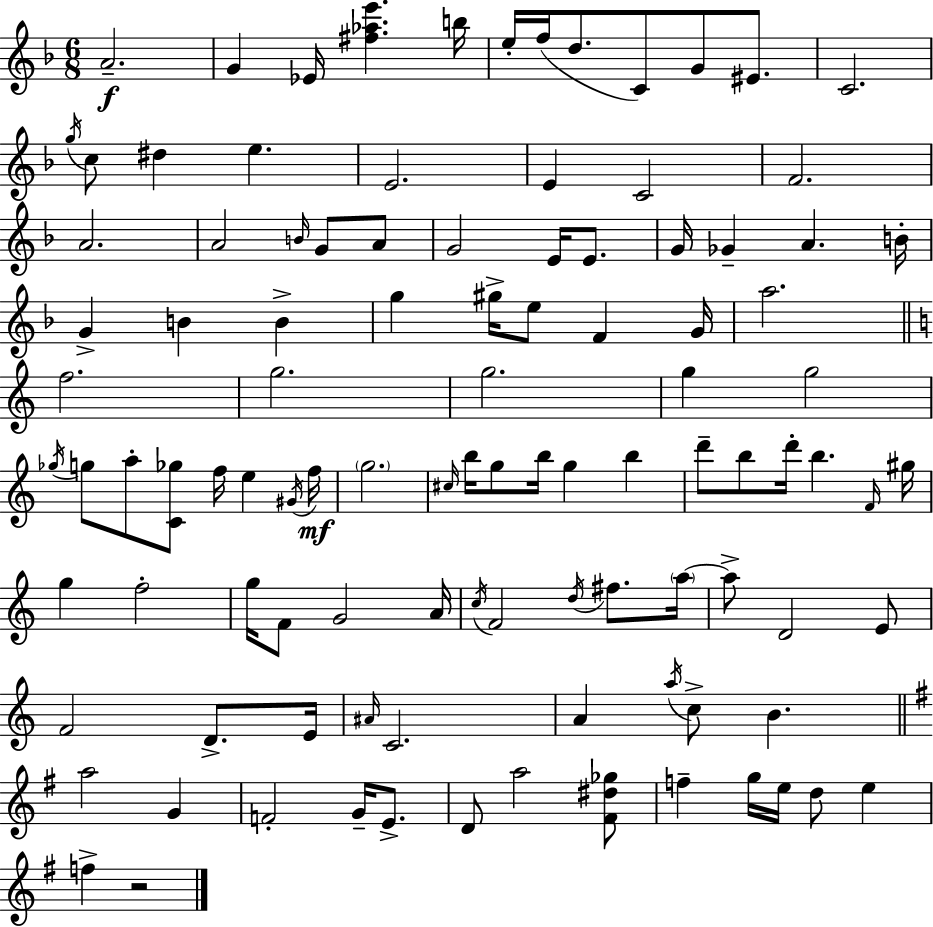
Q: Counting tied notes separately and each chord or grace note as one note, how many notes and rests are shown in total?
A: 105